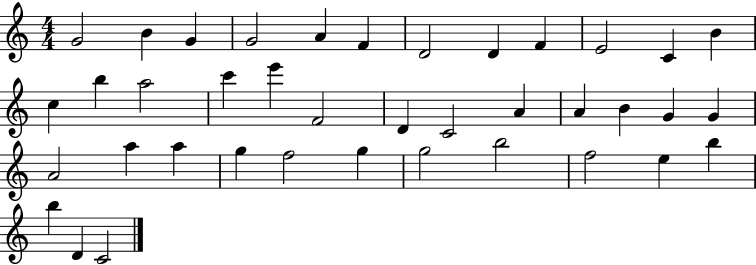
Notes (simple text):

G4/h B4/q G4/q G4/h A4/q F4/q D4/h D4/q F4/q E4/h C4/q B4/q C5/q B5/q A5/h C6/q E6/q F4/h D4/q C4/h A4/q A4/q B4/q G4/q G4/q A4/h A5/q A5/q G5/q F5/h G5/q G5/h B5/h F5/h E5/q B5/q B5/q D4/q C4/h